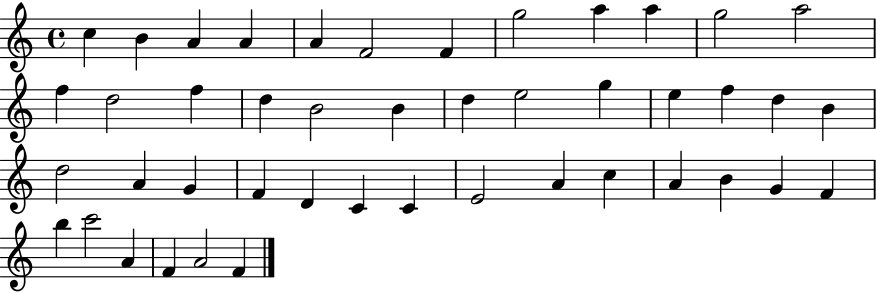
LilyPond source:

{
  \clef treble
  \time 4/4
  \defaultTimeSignature
  \key c \major
  c''4 b'4 a'4 a'4 | a'4 f'2 f'4 | g''2 a''4 a''4 | g''2 a''2 | \break f''4 d''2 f''4 | d''4 b'2 b'4 | d''4 e''2 g''4 | e''4 f''4 d''4 b'4 | \break d''2 a'4 g'4 | f'4 d'4 c'4 c'4 | e'2 a'4 c''4 | a'4 b'4 g'4 f'4 | \break b''4 c'''2 a'4 | f'4 a'2 f'4 | \bar "|."
}